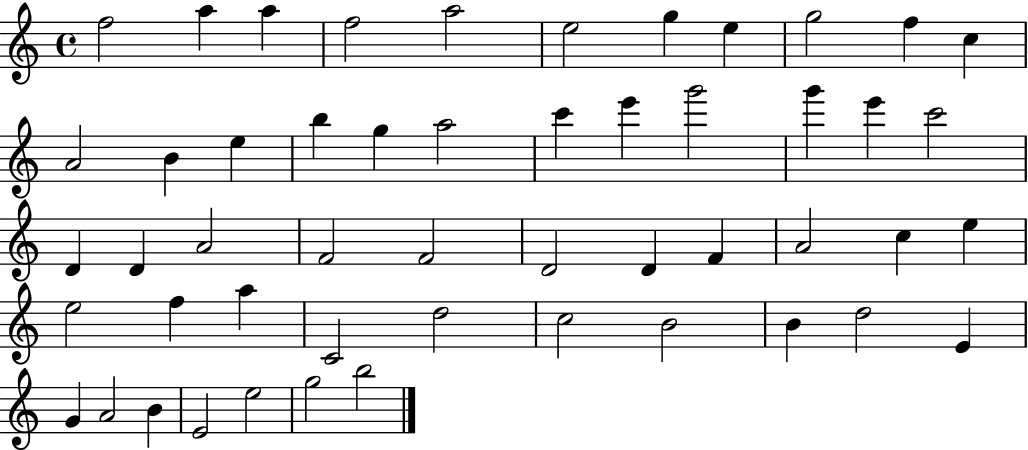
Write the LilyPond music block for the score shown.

{
  \clef treble
  \time 4/4
  \defaultTimeSignature
  \key c \major
  f''2 a''4 a''4 | f''2 a''2 | e''2 g''4 e''4 | g''2 f''4 c''4 | \break a'2 b'4 e''4 | b''4 g''4 a''2 | c'''4 e'''4 g'''2 | g'''4 e'''4 c'''2 | \break d'4 d'4 a'2 | f'2 f'2 | d'2 d'4 f'4 | a'2 c''4 e''4 | \break e''2 f''4 a''4 | c'2 d''2 | c''2 b'2 | b'4 d''2 e'4 | \break g'4 a'2 b'4 | e'2 e''2 | g''2 b''2 | \bar "|."
}